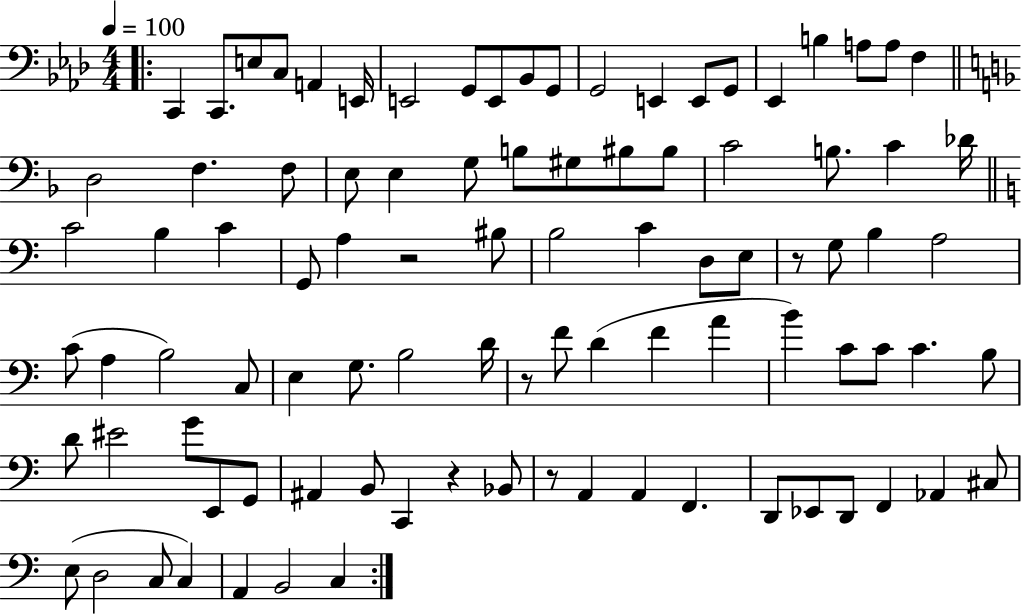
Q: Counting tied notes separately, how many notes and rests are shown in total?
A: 94